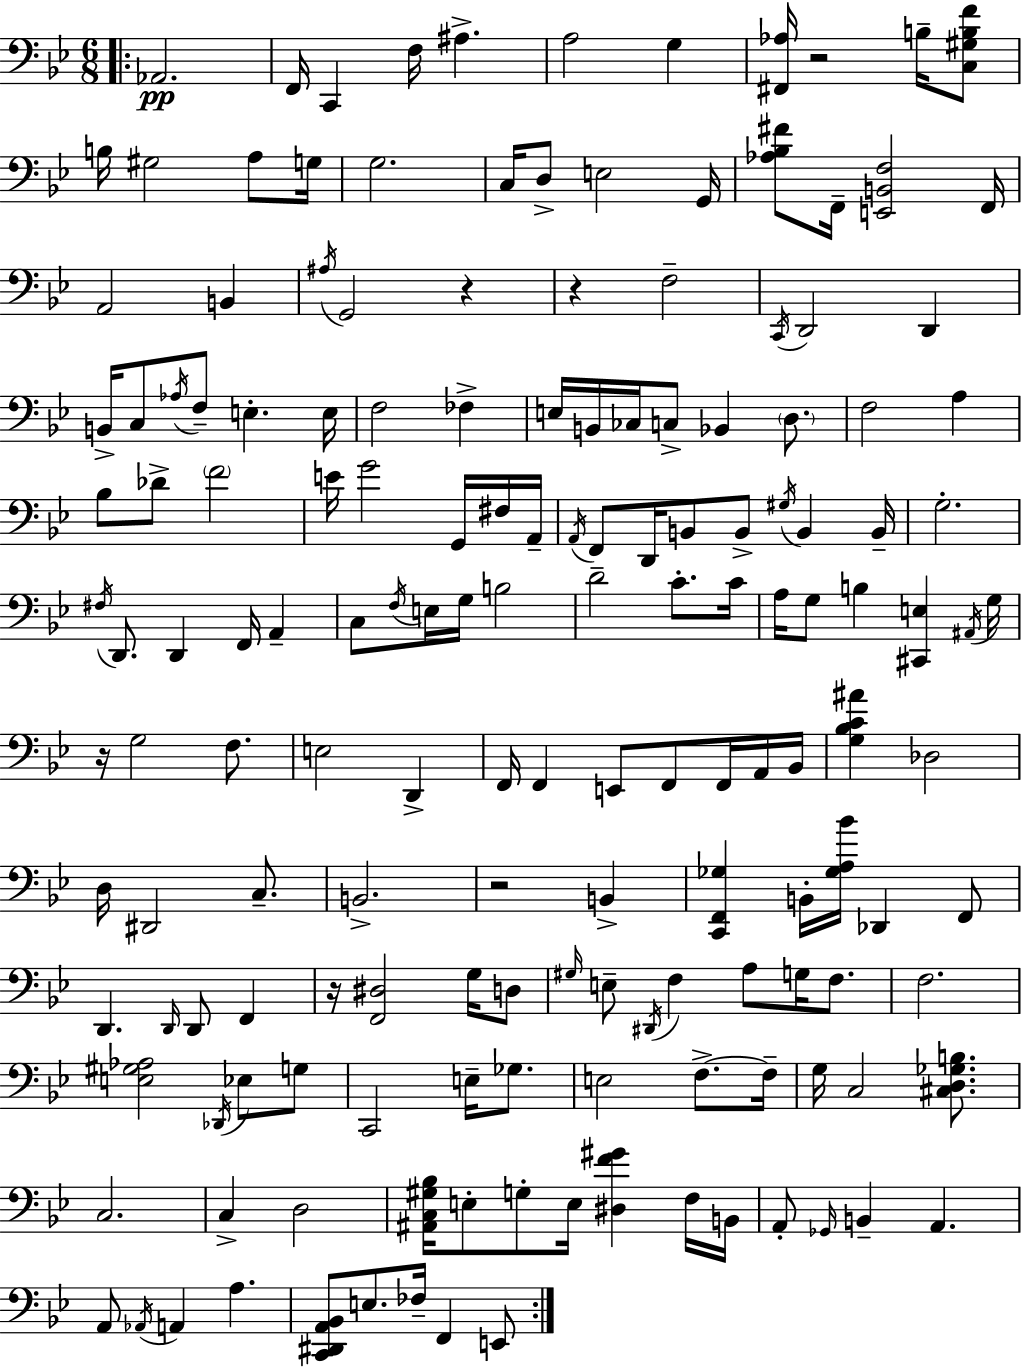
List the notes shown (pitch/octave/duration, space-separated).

Ab2/h. F2/s C2/q F3/s A#3/q. A3/h G3/q [F#2,Ab3]/s R/h B3/s [C3,G#3,B3,F4]/e B3/s G#3/h A3/e G3/s G3/h. C3/s D3/e E3/h G2/s [Ab3,Bb3,F#4]/e F2/s [E2,B2,F3]/h F2/s A2/h B2/q {A#3/s} G2/h R/q R/q F3/h {C2/s} D2/h D2/q B2/s C3/e {Ab3/s} F3/e E3/q. E3/s F3/h Fb3/q E3/s B2/s Cb3/s C3/e Bb2/q D3/e. F3/h A3/q Bb3/e Db4/e F4/h E4/s G4/h G2/s F#3/s A2/s {A2/s} F2/e D2/s B2/e B2/e {G#3/s} B2/q B2/s G3/h. {F#3/s} D2/e. D2/q F2/s A2/q C3/e {F3/s} E3/s G3/s B3/h D4/h C4/e. C4/s A3/s G3/e B3/q [C#2,E3]/q {A#2/s} G3/s R/s G3/h F3/e. E3/h D2/q F2/s F2/q E2/e F2/e F2/s A2/s Bb2/s [G3,Bb3,C4,A#4]/q Db3/h D3/s D#2/h C3/e. B2/h. R/h B2/q [C2,F2,Gb3]/q B2/s [Gb3,A3,Bb4]/s Db2/q F2/e D2/q. {D2/s} D2/e F2/q R/s [F2,D#3]/h G3/s D3/e {G#3/s} E3/e {D#2/s} F3/q A3/e G3/s F3/e. F3/h. [E3,G#3,Ab3]/h {Db2/s} Eb3/e G3/e C2/h E3/s Gb3/e. E3/h F3/e. F3/s G3/s C3/h [C#3,D3,Gb3,B3]/e. C3/h. C3/q D3/h [A#2,C3,G#3,Bb3]/s E3/e G3/e E3/s [D#3,F4,G#4]/q F3/s B2/s A2/e {Gb2/s} B2/q A2/q. A2/e {Ab2/s} A2/q A3/q. [C2,D#2,A2,Bb2]/e E3/e. Fb3/s F2/q E2/e